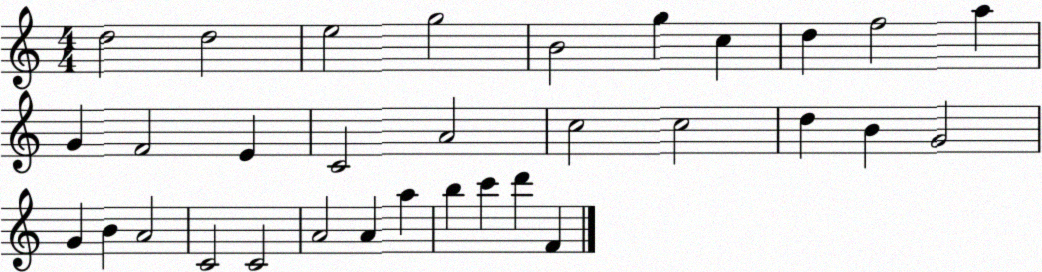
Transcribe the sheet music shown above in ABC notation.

X:1
T:
M:4/4
L:1/8
K:C
d4 d4 | e4 g4 | B4 g2 c2 | d2 f4 a2 |
G2 F4 E2 | C4 A4 | c4 c4 | d2 B2 G4 |
G2 B2 A4 | C4 C4 | A4 A2 a2 | b2 c'2 d'2 F2 |]